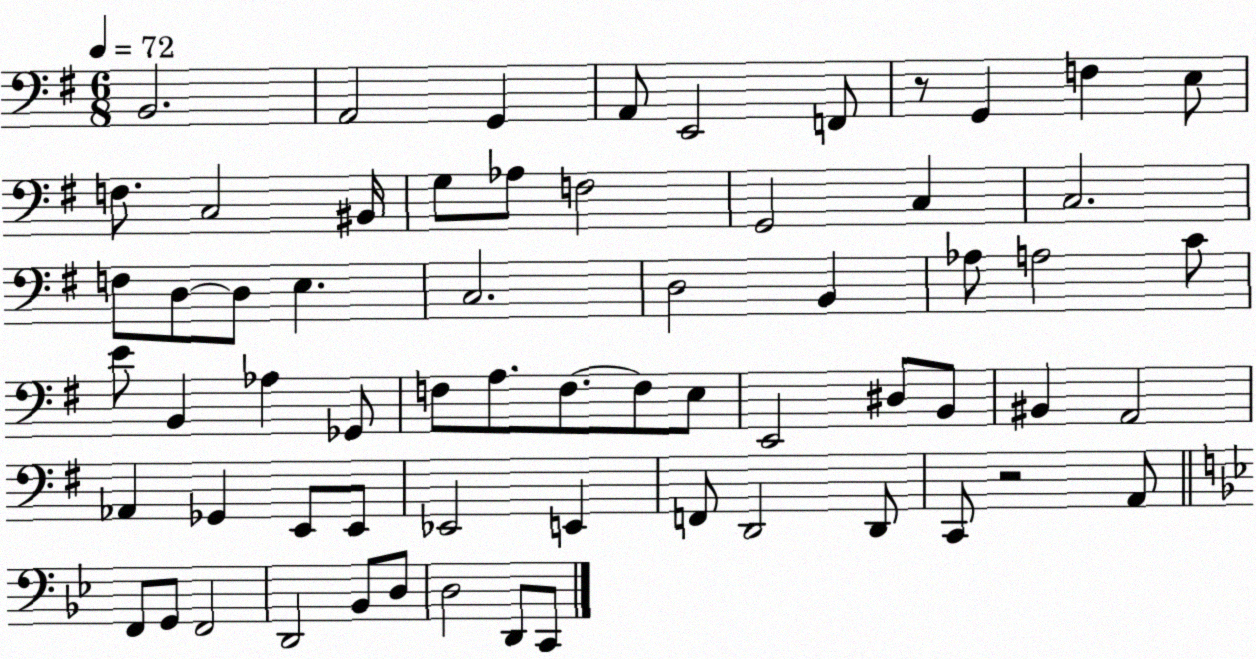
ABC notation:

X:1
T:
M:6/8
L:1/8
Q:1/4=72
K:G clef=bass
B,,6 | A,,4 G,,2 | A,, E,,4 =F,, | z G,,2 =F,2 E, |
=F,3/2 C,4 ^B,,/2 | G, _A, =F,4 | G,,4 C,2 | C,6 |
=F, D,- D, E,3 | C,6 | D,4 B,,2 | _A, =A,4 C |
E B,,2 _A,2 _G,, | =F, A,3/2 =F,3/2- =F, E, | E,,4 ^D, B,, | ^B,,2 A,,4 |
_A,,2 _G,,2 E,, E,, | _E,,4 =E,,2 | =F,, D,,4 D,, | C,, z4 A,, ||
K:Bb clef=bass
F,, G,, F,,4 | D,,4 B,, D, | D,4 D,, C,, |]